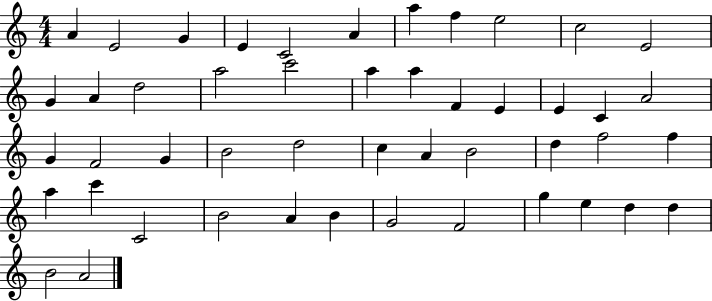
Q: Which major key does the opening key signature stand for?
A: C major